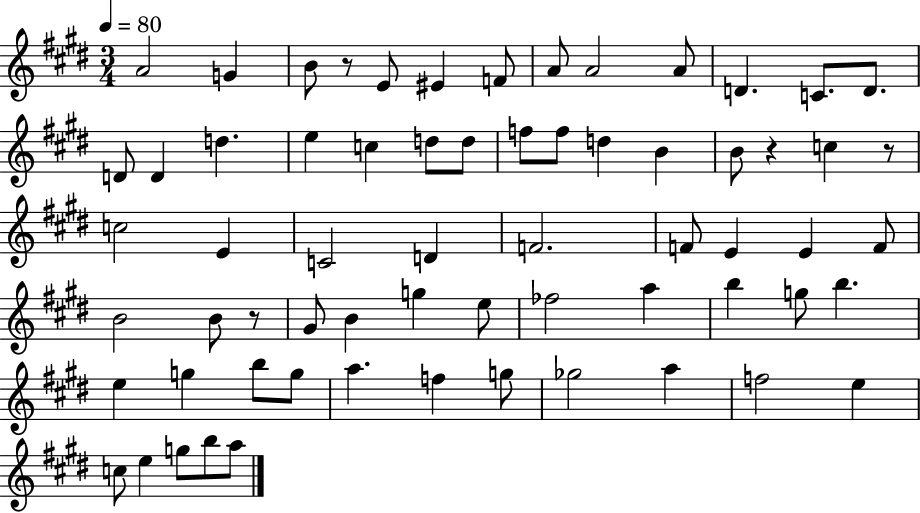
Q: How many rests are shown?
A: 4